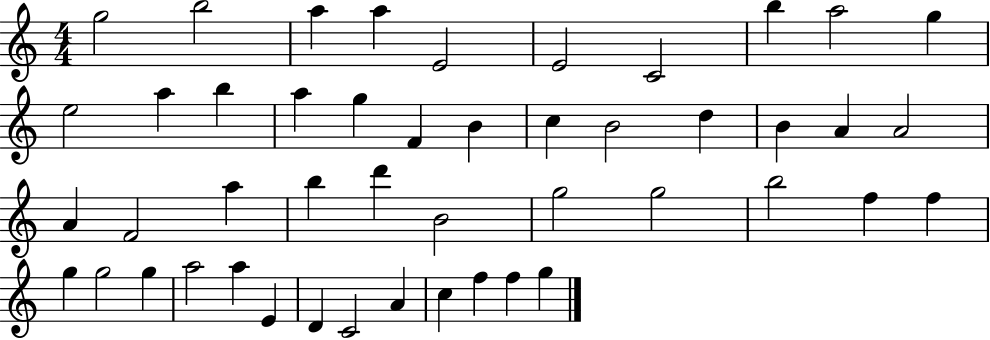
{
  \clef treble
  \numericTimeSignature
  \time 4/4
  \key c \major
  g''2 b''2 | a''4 a''4 e'2 | e'2 c'2 | b''4 a''2 g''4 | \break e''2 a''4 b''4 | a''4 g''4 f'4 b'4 | c''4 b'2 d''4 | b'4 a'4 a'2 | \break a'4 f'2 a''4 | b''4 d'''4 b'2 | g''2 g''2 | b''2 f''4 f''4 | \break g''4 g''2 g''4 | a''2 a''4 e'4 | d'4 c'2 a'4 | c''4 f''4 f''4 g''4 | \break \bar "|."
}